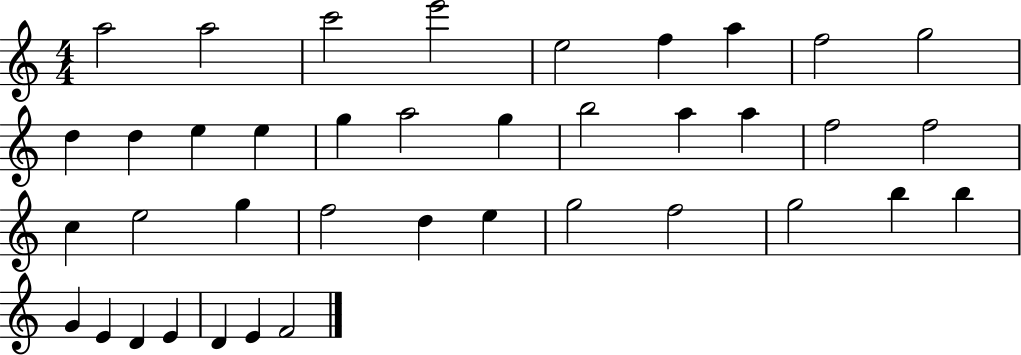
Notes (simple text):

A5/h A5/h C6/h E6/h E5/h F5/q A5/q F5/h G5/h D5/q D5/q E5/q E5/q G5/q A5/h G5/q B5/h A5/q A5/q F5/h F5/h C5/q E5/h G5/q F5/h D5/q E5/q G5/h F5/h G5/h B5/q B5/q G4/q E4/q D4/q E4/q D4/q E4/q F4/h